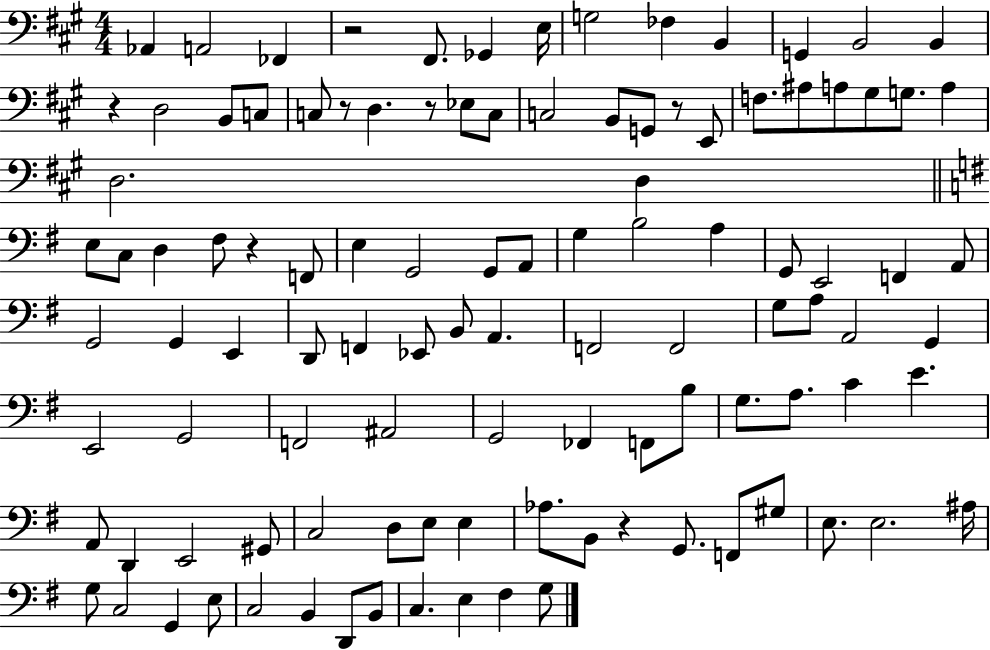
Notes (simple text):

Ab2/q A2/h Fb2/q R/h F#2/e. Gb2/q E3/s G3/h Fb3/q B2/q G2/q B2/h B2/q R/q D3/h B2/e C3/e C3/e R/e D3/q. R/e Eb3/e C3/e C3/h B2/e G2/e R/e E2/e F3/e. A#3/e A3/e G#3/e G3/e. A3/q D3/h. D3/q E3/e C3/e D3/q F#3/e R/q F2/e E3/q G2/h G2/e A2/e G3/q B3/h A3/q G2/e E2/h F2/q A2/e G2/h G2/q E2/q D2/e F2/q Eb2/e B2/e A2/q. F2/h F2/h G3/e A3/e A2/h G2/q E2/h G2/h F2/h A#2/h G2/h Fb2/q F2/e B3/e G3/e. A3/e. C4/q E4/q. A2/e D2/q E2/h G#2/e C3/h D3/e E3/e E3/q Ab3/e. B2/e R/q G2/e. F2/e G#3/e E3/e. E3/h. A#3/s G3/e C3/h G2/q E3/e C3/h B2/q D2/e B2/e C3/q. E3/q F#3/q G3/e